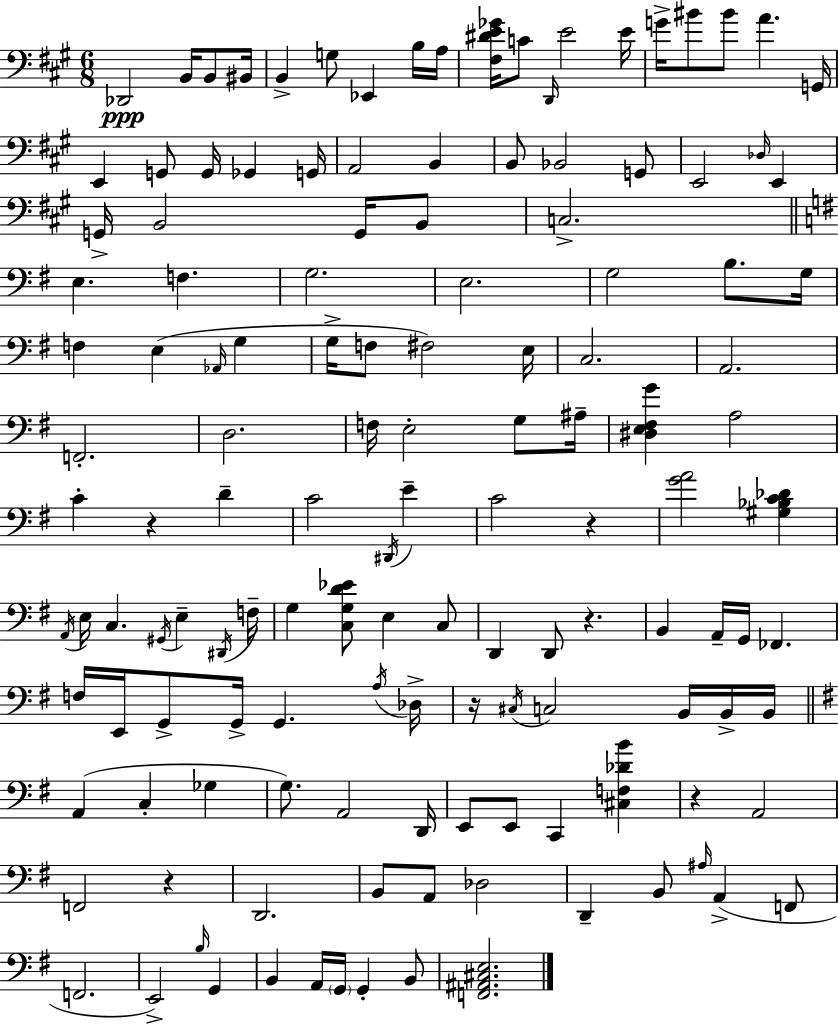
X:1
T:
M:6/8
L:1/8
K:A clef=bass
!ppp!_D,,4 B,,/2 B,, ^B,,/2 | !accent!B,,2 =G, _E,,2 B,/2 A,/2 | [F,^DE_G]/2 =C {=D,,/2} E4 E/2 | !accent!=G/2 ^B ^B A3 =G,,/2 |
E,,2 =G,, =G,,/2 _G,,2 =G,,/2 | A,,4 B,,2 | B,, _B,,4 =G,, | E,,4 {_D,/2} E,,2 |
!accent!=G,,/2 B,,4 =G,,/2 B,, | !accent!=C,6 ||
K:Em clef=bass
E,3 =F,3 | G,6 | E,6 | G,4 B,3/2 G,/2 |
=F,2 (E,2 {_A,,/2} G,2 | !accent!G,/2 =F, ^F,4) E,/2 | C,6 | A,,6 |
.=F,,6 | D,6 | =F,/2 .E,4 G, !tenuto!^A,/2 | [^D,E,F,G]2 A,4 |
.C2 z2 !tenuto!D2 | C4 {/^D,,/2} !tenuto!E2 | C4 z2 | [GA]4 [^G,_B,C_D]2 |
{/A,,/2} E,/2 C,3 {/^G,,/2} !tenuto!E,2 {/^D,,/2} !tenuto!=F,/2 | G,2 [C,G,D_E] =E,2 C, | D,,2 D,, z3 | B,,2 !tenuto!A,,/2 G,,/2 _F,,3 |
=F,/2 E,,/2 !accent!G,, !accent!G,,/2 G,,3 {/A,/2} !accent!_D,/2 | z/2 {/^C,/2} =C,4 B,,/2 !accent!B,,/2 B,,/2 ||
K:G clef=bass
(A,,2 .C,2 _G,2 | G,3/2) A,,4 D,,/2 | E,, E,, C,,2 [^C,=F,_DB]2 | z2 A,,4 |
=F,,4 z2 | D,,6 | B,, A,, _D,4 | !tenuto!D,,2 B,, {^A,/2} (!accent!=A,,2 =F,, |
=F,,6 | !accent!E,,4) {B,/2} G,,2 | B,,2 A,,/2 G,,/2 .G,,2 B,, | [=F,,^A,,^C,E,]6 |]